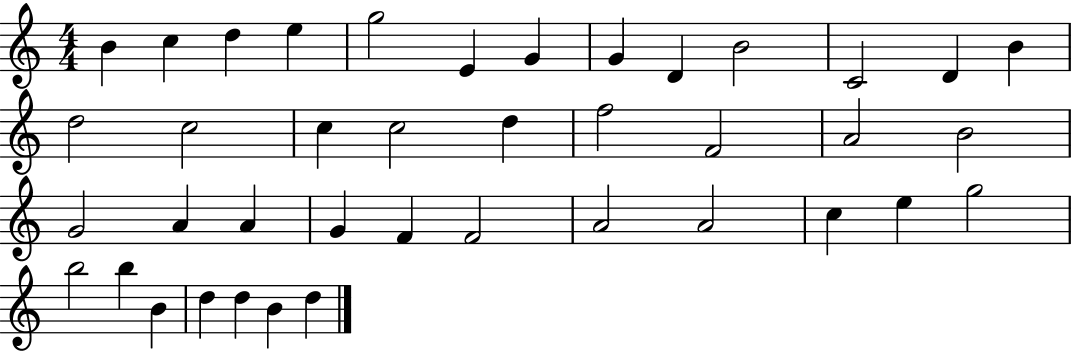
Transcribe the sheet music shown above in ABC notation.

X:1
T:
M:4/4
L:1/8
K:C
B2 c2 d2 e2 | g4 E2 G2 | G2 D2 B4 | C4 D2 B2 |
d4 c4 | c2 c4 d2 | f4 F4 | A4 B4 |
G4 A2 A2 | G2 F2 F4 | A4 A4 | c2 e2 g4 |
b4 b2 B2 | d2 d2 B2 d2 |]